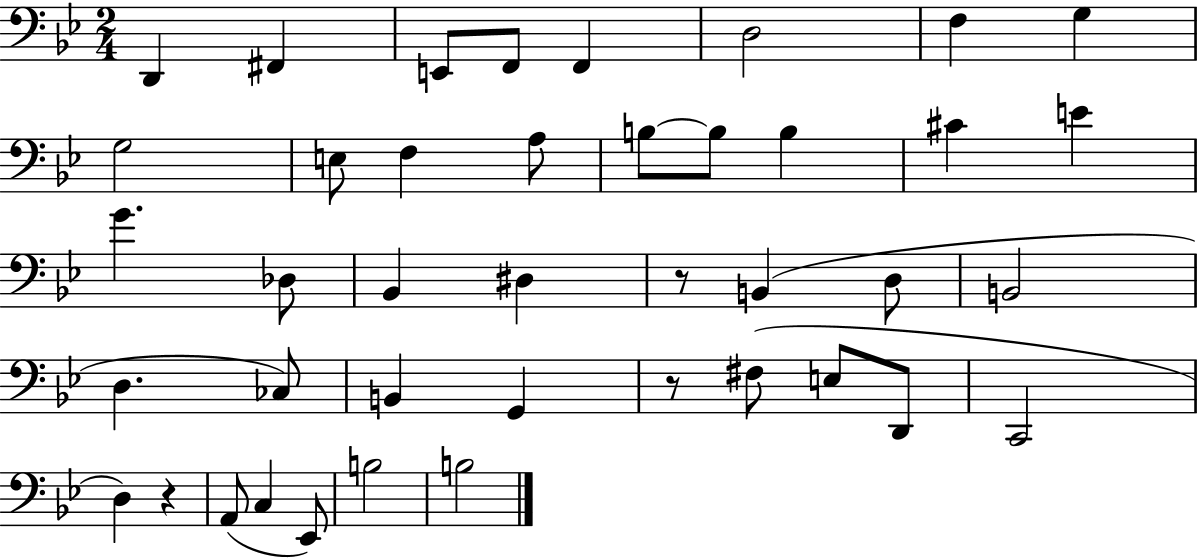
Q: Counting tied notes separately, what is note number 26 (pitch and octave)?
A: Cb3